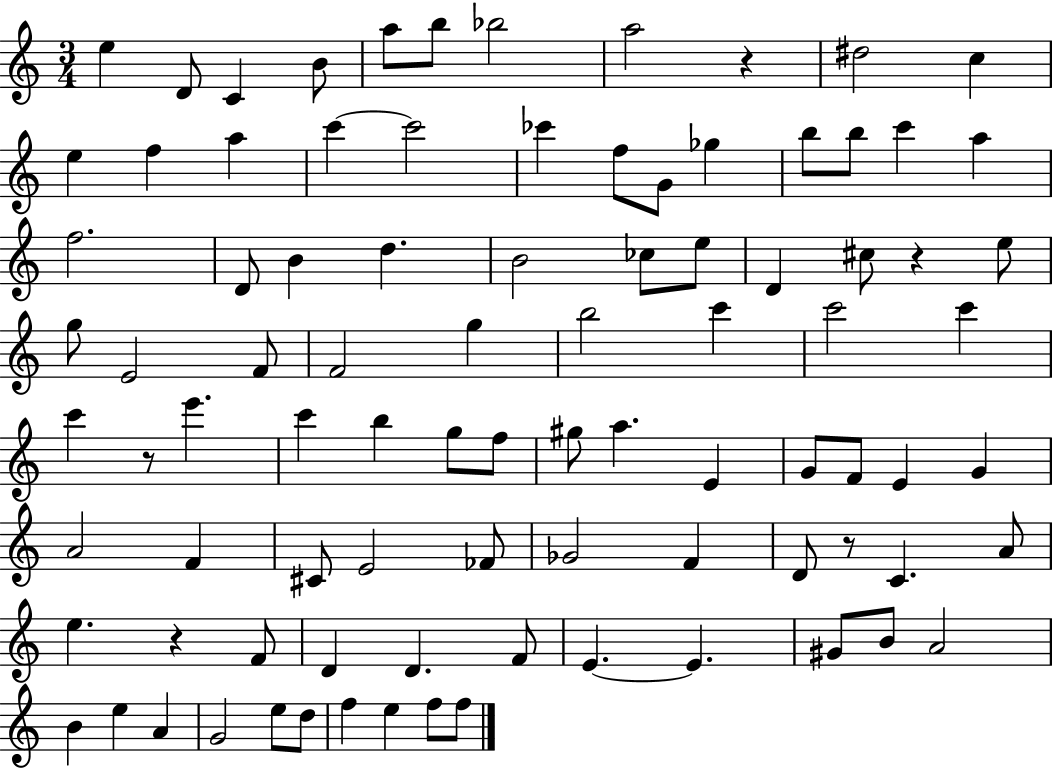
X:1
T:
M:3/4
L:1/8
K:C
e2 D C2 B | a b _b4 | a4 z2 | ^d4 c2 |
e2 f2 a2 | c'2- c'4 | _c'2 f G _g2 | b b c'2 a2 |
f6 | D B2 d3 | B4 _c e | D2 ^c z2 e |
g E4 F | F4 g2 | b4 c'2 | c'4 c'2 |
c'2 z e'3 | c'2 b2 g f | ^g a3 E2 | G F E2 G2 |
A4 F2 | ^C E4 _F | _G4 F2 | D z C3 A |
e3 z2 F | D2 D3 F | E3- E3 | ^G B A4 |
B2 e2 A2 | G4 e d | f2 e2 f f |]